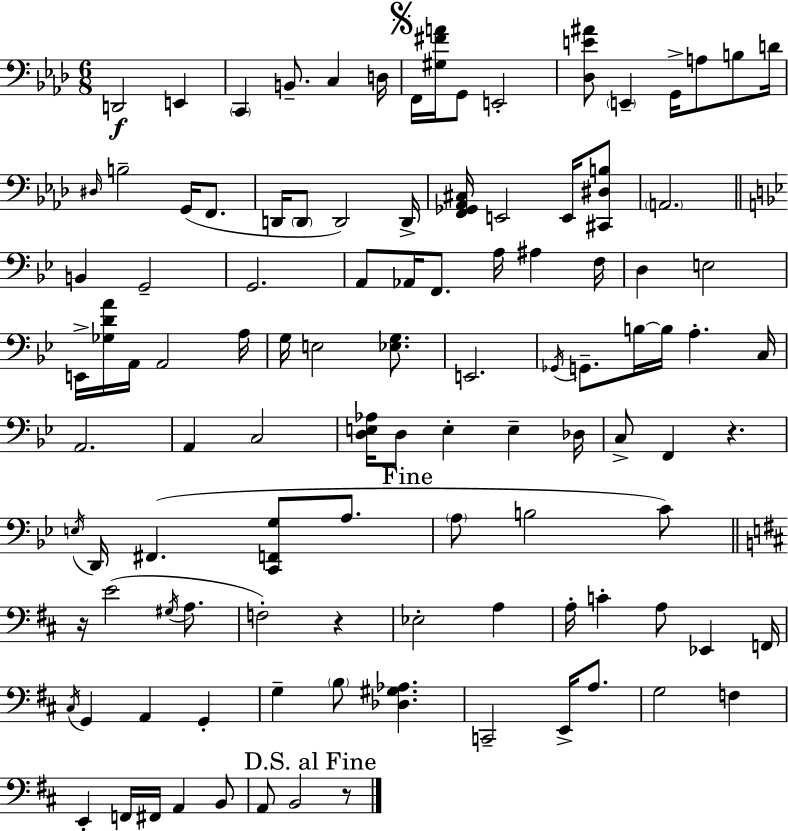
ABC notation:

X:1
T:
M:6/8
L:1/8
K:Ab clef=bass
!f!=D,,4 =E,,2 | C,,2 !tenuto!=B,,3/2 C,2 =D,/2 !segno!| F,,/2 [^G,^F=A]/2 =G,, .=E,,4 | [D,=E^A] !tenuto!=E,,2 !accent!G,,/2 =A, =B, =D/2 |
{^D,/2} !tenuto!=B,4 (G,,/2 F,,3/2 | =D,,/2 =D,, =D,,4) !accent!=D,,/2 | [F,,_G,,A,,^C,]/2 =E,,4 =E,,/2 [^C,,^D,=B,] | =A,,6 ||
K:Bb clef=bass
=B,,2 !tenuto!G,,4 | G,,6 | A,, _A,,/2 F,,3/2 =A,/2 ^A,2 F,/2 | D,2 =E,4 |
!accent!=E,,/2 [_G,DA]/2 A,,/2 A,,4 A,/2 | G,/2 =E,4 [_E,G,]3/2 | =E,,6 | {/_G,,/2} !tenuto!=G,,3/2 =B,/2- =B,/2 .A,3 C,/2 |
A,,6 | A,,2 C,4 | [D,=E,_A,]/2 D, .=E,2 !tenuto!=E,2 _D,/2 | !accent!C, F,,2 z3 |
{/=E,/2} D,,/2 (^F,,3 [C,,=F,,G,] A,3/2 "^Fine"| A, =B,4 C) ||
K:Bm clef=bass
z/2 (E4 {/^G,/2} A,3/2 | .=F,4) z2 | ._E,4 A,2 | .A,/2 .=C2 A, _E,,2 =F,,/2 |
{/C,/2} G,,2 A,,2 .G,,2 | !tenuto!G,2 B, [_D,^G,_A,]3 | !tenuto!=C,,4 !accent!E,,/2 A,3/2 | G,4 =F,2 |
.E,,2 =F,,/2 ^F,,/2 A,,2 B,, | A,, B,,4 z "^D.S. al Fine"|]